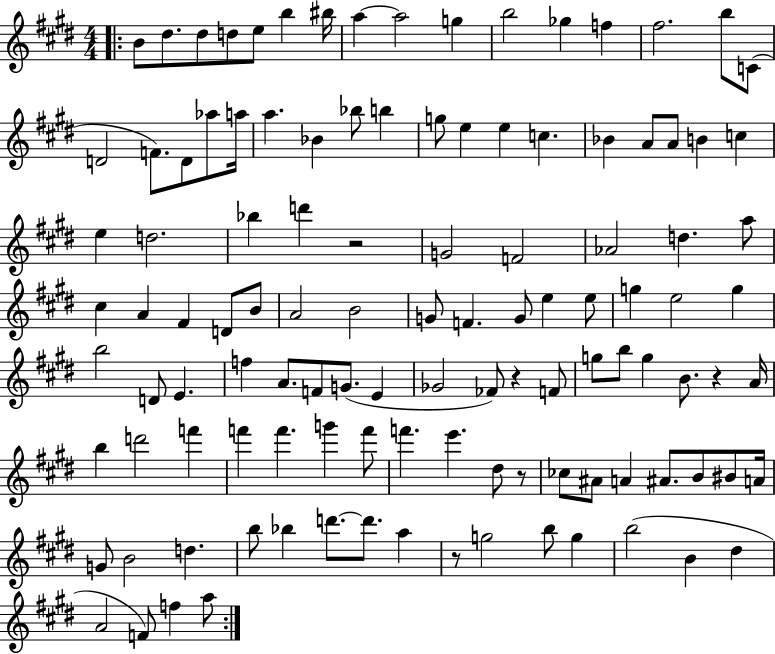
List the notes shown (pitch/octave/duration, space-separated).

B4/e D#5/e. D#5/e D5/e E5/e B5/q B#5/s A5/q A5/h G5/q B5/h Gb5/q F5/q F#5/h. B5/e C4/e D4/h F4/e. D4/e Ab5/e A5/s A5/q. Bb4/q Bb5/e B5/q G5/e E5/q E5/q C5/q. Bb4/q A4/e A4/e B4/q C5/q E5/q D5/h. Bb5/q D6/q R/h G4/h F4/h Ab4/h D5/q. A5/e C#5/q A4/q F#4/q D4/e B4/e A4/h B4/h G4/e F4/q. G4/e E5/q E5/e G5/q E5/h G5/q B5/h D4/e E4/q. F5/q A4/e. F4/e G4/e. E4/q Gb4/h Fb4/e R/q F4/e G5/e B5/e G5/q B4/e. R/q A4/s B5/q D6/h F6/q F6/q F6/q. G6/q F6/e F6/q. E6/q. D#5/e R/e Cb5/e A#4/e A4/q A#4/e. B4/e B#4/e A4/s G4/e B4/h D5/q. B5/e Bb5/q D6/e. D6/e. A5/q R/e G5/h B5/e G5/q B5/h B4/q D#5/q A4/h F4/e F5/q A5/e